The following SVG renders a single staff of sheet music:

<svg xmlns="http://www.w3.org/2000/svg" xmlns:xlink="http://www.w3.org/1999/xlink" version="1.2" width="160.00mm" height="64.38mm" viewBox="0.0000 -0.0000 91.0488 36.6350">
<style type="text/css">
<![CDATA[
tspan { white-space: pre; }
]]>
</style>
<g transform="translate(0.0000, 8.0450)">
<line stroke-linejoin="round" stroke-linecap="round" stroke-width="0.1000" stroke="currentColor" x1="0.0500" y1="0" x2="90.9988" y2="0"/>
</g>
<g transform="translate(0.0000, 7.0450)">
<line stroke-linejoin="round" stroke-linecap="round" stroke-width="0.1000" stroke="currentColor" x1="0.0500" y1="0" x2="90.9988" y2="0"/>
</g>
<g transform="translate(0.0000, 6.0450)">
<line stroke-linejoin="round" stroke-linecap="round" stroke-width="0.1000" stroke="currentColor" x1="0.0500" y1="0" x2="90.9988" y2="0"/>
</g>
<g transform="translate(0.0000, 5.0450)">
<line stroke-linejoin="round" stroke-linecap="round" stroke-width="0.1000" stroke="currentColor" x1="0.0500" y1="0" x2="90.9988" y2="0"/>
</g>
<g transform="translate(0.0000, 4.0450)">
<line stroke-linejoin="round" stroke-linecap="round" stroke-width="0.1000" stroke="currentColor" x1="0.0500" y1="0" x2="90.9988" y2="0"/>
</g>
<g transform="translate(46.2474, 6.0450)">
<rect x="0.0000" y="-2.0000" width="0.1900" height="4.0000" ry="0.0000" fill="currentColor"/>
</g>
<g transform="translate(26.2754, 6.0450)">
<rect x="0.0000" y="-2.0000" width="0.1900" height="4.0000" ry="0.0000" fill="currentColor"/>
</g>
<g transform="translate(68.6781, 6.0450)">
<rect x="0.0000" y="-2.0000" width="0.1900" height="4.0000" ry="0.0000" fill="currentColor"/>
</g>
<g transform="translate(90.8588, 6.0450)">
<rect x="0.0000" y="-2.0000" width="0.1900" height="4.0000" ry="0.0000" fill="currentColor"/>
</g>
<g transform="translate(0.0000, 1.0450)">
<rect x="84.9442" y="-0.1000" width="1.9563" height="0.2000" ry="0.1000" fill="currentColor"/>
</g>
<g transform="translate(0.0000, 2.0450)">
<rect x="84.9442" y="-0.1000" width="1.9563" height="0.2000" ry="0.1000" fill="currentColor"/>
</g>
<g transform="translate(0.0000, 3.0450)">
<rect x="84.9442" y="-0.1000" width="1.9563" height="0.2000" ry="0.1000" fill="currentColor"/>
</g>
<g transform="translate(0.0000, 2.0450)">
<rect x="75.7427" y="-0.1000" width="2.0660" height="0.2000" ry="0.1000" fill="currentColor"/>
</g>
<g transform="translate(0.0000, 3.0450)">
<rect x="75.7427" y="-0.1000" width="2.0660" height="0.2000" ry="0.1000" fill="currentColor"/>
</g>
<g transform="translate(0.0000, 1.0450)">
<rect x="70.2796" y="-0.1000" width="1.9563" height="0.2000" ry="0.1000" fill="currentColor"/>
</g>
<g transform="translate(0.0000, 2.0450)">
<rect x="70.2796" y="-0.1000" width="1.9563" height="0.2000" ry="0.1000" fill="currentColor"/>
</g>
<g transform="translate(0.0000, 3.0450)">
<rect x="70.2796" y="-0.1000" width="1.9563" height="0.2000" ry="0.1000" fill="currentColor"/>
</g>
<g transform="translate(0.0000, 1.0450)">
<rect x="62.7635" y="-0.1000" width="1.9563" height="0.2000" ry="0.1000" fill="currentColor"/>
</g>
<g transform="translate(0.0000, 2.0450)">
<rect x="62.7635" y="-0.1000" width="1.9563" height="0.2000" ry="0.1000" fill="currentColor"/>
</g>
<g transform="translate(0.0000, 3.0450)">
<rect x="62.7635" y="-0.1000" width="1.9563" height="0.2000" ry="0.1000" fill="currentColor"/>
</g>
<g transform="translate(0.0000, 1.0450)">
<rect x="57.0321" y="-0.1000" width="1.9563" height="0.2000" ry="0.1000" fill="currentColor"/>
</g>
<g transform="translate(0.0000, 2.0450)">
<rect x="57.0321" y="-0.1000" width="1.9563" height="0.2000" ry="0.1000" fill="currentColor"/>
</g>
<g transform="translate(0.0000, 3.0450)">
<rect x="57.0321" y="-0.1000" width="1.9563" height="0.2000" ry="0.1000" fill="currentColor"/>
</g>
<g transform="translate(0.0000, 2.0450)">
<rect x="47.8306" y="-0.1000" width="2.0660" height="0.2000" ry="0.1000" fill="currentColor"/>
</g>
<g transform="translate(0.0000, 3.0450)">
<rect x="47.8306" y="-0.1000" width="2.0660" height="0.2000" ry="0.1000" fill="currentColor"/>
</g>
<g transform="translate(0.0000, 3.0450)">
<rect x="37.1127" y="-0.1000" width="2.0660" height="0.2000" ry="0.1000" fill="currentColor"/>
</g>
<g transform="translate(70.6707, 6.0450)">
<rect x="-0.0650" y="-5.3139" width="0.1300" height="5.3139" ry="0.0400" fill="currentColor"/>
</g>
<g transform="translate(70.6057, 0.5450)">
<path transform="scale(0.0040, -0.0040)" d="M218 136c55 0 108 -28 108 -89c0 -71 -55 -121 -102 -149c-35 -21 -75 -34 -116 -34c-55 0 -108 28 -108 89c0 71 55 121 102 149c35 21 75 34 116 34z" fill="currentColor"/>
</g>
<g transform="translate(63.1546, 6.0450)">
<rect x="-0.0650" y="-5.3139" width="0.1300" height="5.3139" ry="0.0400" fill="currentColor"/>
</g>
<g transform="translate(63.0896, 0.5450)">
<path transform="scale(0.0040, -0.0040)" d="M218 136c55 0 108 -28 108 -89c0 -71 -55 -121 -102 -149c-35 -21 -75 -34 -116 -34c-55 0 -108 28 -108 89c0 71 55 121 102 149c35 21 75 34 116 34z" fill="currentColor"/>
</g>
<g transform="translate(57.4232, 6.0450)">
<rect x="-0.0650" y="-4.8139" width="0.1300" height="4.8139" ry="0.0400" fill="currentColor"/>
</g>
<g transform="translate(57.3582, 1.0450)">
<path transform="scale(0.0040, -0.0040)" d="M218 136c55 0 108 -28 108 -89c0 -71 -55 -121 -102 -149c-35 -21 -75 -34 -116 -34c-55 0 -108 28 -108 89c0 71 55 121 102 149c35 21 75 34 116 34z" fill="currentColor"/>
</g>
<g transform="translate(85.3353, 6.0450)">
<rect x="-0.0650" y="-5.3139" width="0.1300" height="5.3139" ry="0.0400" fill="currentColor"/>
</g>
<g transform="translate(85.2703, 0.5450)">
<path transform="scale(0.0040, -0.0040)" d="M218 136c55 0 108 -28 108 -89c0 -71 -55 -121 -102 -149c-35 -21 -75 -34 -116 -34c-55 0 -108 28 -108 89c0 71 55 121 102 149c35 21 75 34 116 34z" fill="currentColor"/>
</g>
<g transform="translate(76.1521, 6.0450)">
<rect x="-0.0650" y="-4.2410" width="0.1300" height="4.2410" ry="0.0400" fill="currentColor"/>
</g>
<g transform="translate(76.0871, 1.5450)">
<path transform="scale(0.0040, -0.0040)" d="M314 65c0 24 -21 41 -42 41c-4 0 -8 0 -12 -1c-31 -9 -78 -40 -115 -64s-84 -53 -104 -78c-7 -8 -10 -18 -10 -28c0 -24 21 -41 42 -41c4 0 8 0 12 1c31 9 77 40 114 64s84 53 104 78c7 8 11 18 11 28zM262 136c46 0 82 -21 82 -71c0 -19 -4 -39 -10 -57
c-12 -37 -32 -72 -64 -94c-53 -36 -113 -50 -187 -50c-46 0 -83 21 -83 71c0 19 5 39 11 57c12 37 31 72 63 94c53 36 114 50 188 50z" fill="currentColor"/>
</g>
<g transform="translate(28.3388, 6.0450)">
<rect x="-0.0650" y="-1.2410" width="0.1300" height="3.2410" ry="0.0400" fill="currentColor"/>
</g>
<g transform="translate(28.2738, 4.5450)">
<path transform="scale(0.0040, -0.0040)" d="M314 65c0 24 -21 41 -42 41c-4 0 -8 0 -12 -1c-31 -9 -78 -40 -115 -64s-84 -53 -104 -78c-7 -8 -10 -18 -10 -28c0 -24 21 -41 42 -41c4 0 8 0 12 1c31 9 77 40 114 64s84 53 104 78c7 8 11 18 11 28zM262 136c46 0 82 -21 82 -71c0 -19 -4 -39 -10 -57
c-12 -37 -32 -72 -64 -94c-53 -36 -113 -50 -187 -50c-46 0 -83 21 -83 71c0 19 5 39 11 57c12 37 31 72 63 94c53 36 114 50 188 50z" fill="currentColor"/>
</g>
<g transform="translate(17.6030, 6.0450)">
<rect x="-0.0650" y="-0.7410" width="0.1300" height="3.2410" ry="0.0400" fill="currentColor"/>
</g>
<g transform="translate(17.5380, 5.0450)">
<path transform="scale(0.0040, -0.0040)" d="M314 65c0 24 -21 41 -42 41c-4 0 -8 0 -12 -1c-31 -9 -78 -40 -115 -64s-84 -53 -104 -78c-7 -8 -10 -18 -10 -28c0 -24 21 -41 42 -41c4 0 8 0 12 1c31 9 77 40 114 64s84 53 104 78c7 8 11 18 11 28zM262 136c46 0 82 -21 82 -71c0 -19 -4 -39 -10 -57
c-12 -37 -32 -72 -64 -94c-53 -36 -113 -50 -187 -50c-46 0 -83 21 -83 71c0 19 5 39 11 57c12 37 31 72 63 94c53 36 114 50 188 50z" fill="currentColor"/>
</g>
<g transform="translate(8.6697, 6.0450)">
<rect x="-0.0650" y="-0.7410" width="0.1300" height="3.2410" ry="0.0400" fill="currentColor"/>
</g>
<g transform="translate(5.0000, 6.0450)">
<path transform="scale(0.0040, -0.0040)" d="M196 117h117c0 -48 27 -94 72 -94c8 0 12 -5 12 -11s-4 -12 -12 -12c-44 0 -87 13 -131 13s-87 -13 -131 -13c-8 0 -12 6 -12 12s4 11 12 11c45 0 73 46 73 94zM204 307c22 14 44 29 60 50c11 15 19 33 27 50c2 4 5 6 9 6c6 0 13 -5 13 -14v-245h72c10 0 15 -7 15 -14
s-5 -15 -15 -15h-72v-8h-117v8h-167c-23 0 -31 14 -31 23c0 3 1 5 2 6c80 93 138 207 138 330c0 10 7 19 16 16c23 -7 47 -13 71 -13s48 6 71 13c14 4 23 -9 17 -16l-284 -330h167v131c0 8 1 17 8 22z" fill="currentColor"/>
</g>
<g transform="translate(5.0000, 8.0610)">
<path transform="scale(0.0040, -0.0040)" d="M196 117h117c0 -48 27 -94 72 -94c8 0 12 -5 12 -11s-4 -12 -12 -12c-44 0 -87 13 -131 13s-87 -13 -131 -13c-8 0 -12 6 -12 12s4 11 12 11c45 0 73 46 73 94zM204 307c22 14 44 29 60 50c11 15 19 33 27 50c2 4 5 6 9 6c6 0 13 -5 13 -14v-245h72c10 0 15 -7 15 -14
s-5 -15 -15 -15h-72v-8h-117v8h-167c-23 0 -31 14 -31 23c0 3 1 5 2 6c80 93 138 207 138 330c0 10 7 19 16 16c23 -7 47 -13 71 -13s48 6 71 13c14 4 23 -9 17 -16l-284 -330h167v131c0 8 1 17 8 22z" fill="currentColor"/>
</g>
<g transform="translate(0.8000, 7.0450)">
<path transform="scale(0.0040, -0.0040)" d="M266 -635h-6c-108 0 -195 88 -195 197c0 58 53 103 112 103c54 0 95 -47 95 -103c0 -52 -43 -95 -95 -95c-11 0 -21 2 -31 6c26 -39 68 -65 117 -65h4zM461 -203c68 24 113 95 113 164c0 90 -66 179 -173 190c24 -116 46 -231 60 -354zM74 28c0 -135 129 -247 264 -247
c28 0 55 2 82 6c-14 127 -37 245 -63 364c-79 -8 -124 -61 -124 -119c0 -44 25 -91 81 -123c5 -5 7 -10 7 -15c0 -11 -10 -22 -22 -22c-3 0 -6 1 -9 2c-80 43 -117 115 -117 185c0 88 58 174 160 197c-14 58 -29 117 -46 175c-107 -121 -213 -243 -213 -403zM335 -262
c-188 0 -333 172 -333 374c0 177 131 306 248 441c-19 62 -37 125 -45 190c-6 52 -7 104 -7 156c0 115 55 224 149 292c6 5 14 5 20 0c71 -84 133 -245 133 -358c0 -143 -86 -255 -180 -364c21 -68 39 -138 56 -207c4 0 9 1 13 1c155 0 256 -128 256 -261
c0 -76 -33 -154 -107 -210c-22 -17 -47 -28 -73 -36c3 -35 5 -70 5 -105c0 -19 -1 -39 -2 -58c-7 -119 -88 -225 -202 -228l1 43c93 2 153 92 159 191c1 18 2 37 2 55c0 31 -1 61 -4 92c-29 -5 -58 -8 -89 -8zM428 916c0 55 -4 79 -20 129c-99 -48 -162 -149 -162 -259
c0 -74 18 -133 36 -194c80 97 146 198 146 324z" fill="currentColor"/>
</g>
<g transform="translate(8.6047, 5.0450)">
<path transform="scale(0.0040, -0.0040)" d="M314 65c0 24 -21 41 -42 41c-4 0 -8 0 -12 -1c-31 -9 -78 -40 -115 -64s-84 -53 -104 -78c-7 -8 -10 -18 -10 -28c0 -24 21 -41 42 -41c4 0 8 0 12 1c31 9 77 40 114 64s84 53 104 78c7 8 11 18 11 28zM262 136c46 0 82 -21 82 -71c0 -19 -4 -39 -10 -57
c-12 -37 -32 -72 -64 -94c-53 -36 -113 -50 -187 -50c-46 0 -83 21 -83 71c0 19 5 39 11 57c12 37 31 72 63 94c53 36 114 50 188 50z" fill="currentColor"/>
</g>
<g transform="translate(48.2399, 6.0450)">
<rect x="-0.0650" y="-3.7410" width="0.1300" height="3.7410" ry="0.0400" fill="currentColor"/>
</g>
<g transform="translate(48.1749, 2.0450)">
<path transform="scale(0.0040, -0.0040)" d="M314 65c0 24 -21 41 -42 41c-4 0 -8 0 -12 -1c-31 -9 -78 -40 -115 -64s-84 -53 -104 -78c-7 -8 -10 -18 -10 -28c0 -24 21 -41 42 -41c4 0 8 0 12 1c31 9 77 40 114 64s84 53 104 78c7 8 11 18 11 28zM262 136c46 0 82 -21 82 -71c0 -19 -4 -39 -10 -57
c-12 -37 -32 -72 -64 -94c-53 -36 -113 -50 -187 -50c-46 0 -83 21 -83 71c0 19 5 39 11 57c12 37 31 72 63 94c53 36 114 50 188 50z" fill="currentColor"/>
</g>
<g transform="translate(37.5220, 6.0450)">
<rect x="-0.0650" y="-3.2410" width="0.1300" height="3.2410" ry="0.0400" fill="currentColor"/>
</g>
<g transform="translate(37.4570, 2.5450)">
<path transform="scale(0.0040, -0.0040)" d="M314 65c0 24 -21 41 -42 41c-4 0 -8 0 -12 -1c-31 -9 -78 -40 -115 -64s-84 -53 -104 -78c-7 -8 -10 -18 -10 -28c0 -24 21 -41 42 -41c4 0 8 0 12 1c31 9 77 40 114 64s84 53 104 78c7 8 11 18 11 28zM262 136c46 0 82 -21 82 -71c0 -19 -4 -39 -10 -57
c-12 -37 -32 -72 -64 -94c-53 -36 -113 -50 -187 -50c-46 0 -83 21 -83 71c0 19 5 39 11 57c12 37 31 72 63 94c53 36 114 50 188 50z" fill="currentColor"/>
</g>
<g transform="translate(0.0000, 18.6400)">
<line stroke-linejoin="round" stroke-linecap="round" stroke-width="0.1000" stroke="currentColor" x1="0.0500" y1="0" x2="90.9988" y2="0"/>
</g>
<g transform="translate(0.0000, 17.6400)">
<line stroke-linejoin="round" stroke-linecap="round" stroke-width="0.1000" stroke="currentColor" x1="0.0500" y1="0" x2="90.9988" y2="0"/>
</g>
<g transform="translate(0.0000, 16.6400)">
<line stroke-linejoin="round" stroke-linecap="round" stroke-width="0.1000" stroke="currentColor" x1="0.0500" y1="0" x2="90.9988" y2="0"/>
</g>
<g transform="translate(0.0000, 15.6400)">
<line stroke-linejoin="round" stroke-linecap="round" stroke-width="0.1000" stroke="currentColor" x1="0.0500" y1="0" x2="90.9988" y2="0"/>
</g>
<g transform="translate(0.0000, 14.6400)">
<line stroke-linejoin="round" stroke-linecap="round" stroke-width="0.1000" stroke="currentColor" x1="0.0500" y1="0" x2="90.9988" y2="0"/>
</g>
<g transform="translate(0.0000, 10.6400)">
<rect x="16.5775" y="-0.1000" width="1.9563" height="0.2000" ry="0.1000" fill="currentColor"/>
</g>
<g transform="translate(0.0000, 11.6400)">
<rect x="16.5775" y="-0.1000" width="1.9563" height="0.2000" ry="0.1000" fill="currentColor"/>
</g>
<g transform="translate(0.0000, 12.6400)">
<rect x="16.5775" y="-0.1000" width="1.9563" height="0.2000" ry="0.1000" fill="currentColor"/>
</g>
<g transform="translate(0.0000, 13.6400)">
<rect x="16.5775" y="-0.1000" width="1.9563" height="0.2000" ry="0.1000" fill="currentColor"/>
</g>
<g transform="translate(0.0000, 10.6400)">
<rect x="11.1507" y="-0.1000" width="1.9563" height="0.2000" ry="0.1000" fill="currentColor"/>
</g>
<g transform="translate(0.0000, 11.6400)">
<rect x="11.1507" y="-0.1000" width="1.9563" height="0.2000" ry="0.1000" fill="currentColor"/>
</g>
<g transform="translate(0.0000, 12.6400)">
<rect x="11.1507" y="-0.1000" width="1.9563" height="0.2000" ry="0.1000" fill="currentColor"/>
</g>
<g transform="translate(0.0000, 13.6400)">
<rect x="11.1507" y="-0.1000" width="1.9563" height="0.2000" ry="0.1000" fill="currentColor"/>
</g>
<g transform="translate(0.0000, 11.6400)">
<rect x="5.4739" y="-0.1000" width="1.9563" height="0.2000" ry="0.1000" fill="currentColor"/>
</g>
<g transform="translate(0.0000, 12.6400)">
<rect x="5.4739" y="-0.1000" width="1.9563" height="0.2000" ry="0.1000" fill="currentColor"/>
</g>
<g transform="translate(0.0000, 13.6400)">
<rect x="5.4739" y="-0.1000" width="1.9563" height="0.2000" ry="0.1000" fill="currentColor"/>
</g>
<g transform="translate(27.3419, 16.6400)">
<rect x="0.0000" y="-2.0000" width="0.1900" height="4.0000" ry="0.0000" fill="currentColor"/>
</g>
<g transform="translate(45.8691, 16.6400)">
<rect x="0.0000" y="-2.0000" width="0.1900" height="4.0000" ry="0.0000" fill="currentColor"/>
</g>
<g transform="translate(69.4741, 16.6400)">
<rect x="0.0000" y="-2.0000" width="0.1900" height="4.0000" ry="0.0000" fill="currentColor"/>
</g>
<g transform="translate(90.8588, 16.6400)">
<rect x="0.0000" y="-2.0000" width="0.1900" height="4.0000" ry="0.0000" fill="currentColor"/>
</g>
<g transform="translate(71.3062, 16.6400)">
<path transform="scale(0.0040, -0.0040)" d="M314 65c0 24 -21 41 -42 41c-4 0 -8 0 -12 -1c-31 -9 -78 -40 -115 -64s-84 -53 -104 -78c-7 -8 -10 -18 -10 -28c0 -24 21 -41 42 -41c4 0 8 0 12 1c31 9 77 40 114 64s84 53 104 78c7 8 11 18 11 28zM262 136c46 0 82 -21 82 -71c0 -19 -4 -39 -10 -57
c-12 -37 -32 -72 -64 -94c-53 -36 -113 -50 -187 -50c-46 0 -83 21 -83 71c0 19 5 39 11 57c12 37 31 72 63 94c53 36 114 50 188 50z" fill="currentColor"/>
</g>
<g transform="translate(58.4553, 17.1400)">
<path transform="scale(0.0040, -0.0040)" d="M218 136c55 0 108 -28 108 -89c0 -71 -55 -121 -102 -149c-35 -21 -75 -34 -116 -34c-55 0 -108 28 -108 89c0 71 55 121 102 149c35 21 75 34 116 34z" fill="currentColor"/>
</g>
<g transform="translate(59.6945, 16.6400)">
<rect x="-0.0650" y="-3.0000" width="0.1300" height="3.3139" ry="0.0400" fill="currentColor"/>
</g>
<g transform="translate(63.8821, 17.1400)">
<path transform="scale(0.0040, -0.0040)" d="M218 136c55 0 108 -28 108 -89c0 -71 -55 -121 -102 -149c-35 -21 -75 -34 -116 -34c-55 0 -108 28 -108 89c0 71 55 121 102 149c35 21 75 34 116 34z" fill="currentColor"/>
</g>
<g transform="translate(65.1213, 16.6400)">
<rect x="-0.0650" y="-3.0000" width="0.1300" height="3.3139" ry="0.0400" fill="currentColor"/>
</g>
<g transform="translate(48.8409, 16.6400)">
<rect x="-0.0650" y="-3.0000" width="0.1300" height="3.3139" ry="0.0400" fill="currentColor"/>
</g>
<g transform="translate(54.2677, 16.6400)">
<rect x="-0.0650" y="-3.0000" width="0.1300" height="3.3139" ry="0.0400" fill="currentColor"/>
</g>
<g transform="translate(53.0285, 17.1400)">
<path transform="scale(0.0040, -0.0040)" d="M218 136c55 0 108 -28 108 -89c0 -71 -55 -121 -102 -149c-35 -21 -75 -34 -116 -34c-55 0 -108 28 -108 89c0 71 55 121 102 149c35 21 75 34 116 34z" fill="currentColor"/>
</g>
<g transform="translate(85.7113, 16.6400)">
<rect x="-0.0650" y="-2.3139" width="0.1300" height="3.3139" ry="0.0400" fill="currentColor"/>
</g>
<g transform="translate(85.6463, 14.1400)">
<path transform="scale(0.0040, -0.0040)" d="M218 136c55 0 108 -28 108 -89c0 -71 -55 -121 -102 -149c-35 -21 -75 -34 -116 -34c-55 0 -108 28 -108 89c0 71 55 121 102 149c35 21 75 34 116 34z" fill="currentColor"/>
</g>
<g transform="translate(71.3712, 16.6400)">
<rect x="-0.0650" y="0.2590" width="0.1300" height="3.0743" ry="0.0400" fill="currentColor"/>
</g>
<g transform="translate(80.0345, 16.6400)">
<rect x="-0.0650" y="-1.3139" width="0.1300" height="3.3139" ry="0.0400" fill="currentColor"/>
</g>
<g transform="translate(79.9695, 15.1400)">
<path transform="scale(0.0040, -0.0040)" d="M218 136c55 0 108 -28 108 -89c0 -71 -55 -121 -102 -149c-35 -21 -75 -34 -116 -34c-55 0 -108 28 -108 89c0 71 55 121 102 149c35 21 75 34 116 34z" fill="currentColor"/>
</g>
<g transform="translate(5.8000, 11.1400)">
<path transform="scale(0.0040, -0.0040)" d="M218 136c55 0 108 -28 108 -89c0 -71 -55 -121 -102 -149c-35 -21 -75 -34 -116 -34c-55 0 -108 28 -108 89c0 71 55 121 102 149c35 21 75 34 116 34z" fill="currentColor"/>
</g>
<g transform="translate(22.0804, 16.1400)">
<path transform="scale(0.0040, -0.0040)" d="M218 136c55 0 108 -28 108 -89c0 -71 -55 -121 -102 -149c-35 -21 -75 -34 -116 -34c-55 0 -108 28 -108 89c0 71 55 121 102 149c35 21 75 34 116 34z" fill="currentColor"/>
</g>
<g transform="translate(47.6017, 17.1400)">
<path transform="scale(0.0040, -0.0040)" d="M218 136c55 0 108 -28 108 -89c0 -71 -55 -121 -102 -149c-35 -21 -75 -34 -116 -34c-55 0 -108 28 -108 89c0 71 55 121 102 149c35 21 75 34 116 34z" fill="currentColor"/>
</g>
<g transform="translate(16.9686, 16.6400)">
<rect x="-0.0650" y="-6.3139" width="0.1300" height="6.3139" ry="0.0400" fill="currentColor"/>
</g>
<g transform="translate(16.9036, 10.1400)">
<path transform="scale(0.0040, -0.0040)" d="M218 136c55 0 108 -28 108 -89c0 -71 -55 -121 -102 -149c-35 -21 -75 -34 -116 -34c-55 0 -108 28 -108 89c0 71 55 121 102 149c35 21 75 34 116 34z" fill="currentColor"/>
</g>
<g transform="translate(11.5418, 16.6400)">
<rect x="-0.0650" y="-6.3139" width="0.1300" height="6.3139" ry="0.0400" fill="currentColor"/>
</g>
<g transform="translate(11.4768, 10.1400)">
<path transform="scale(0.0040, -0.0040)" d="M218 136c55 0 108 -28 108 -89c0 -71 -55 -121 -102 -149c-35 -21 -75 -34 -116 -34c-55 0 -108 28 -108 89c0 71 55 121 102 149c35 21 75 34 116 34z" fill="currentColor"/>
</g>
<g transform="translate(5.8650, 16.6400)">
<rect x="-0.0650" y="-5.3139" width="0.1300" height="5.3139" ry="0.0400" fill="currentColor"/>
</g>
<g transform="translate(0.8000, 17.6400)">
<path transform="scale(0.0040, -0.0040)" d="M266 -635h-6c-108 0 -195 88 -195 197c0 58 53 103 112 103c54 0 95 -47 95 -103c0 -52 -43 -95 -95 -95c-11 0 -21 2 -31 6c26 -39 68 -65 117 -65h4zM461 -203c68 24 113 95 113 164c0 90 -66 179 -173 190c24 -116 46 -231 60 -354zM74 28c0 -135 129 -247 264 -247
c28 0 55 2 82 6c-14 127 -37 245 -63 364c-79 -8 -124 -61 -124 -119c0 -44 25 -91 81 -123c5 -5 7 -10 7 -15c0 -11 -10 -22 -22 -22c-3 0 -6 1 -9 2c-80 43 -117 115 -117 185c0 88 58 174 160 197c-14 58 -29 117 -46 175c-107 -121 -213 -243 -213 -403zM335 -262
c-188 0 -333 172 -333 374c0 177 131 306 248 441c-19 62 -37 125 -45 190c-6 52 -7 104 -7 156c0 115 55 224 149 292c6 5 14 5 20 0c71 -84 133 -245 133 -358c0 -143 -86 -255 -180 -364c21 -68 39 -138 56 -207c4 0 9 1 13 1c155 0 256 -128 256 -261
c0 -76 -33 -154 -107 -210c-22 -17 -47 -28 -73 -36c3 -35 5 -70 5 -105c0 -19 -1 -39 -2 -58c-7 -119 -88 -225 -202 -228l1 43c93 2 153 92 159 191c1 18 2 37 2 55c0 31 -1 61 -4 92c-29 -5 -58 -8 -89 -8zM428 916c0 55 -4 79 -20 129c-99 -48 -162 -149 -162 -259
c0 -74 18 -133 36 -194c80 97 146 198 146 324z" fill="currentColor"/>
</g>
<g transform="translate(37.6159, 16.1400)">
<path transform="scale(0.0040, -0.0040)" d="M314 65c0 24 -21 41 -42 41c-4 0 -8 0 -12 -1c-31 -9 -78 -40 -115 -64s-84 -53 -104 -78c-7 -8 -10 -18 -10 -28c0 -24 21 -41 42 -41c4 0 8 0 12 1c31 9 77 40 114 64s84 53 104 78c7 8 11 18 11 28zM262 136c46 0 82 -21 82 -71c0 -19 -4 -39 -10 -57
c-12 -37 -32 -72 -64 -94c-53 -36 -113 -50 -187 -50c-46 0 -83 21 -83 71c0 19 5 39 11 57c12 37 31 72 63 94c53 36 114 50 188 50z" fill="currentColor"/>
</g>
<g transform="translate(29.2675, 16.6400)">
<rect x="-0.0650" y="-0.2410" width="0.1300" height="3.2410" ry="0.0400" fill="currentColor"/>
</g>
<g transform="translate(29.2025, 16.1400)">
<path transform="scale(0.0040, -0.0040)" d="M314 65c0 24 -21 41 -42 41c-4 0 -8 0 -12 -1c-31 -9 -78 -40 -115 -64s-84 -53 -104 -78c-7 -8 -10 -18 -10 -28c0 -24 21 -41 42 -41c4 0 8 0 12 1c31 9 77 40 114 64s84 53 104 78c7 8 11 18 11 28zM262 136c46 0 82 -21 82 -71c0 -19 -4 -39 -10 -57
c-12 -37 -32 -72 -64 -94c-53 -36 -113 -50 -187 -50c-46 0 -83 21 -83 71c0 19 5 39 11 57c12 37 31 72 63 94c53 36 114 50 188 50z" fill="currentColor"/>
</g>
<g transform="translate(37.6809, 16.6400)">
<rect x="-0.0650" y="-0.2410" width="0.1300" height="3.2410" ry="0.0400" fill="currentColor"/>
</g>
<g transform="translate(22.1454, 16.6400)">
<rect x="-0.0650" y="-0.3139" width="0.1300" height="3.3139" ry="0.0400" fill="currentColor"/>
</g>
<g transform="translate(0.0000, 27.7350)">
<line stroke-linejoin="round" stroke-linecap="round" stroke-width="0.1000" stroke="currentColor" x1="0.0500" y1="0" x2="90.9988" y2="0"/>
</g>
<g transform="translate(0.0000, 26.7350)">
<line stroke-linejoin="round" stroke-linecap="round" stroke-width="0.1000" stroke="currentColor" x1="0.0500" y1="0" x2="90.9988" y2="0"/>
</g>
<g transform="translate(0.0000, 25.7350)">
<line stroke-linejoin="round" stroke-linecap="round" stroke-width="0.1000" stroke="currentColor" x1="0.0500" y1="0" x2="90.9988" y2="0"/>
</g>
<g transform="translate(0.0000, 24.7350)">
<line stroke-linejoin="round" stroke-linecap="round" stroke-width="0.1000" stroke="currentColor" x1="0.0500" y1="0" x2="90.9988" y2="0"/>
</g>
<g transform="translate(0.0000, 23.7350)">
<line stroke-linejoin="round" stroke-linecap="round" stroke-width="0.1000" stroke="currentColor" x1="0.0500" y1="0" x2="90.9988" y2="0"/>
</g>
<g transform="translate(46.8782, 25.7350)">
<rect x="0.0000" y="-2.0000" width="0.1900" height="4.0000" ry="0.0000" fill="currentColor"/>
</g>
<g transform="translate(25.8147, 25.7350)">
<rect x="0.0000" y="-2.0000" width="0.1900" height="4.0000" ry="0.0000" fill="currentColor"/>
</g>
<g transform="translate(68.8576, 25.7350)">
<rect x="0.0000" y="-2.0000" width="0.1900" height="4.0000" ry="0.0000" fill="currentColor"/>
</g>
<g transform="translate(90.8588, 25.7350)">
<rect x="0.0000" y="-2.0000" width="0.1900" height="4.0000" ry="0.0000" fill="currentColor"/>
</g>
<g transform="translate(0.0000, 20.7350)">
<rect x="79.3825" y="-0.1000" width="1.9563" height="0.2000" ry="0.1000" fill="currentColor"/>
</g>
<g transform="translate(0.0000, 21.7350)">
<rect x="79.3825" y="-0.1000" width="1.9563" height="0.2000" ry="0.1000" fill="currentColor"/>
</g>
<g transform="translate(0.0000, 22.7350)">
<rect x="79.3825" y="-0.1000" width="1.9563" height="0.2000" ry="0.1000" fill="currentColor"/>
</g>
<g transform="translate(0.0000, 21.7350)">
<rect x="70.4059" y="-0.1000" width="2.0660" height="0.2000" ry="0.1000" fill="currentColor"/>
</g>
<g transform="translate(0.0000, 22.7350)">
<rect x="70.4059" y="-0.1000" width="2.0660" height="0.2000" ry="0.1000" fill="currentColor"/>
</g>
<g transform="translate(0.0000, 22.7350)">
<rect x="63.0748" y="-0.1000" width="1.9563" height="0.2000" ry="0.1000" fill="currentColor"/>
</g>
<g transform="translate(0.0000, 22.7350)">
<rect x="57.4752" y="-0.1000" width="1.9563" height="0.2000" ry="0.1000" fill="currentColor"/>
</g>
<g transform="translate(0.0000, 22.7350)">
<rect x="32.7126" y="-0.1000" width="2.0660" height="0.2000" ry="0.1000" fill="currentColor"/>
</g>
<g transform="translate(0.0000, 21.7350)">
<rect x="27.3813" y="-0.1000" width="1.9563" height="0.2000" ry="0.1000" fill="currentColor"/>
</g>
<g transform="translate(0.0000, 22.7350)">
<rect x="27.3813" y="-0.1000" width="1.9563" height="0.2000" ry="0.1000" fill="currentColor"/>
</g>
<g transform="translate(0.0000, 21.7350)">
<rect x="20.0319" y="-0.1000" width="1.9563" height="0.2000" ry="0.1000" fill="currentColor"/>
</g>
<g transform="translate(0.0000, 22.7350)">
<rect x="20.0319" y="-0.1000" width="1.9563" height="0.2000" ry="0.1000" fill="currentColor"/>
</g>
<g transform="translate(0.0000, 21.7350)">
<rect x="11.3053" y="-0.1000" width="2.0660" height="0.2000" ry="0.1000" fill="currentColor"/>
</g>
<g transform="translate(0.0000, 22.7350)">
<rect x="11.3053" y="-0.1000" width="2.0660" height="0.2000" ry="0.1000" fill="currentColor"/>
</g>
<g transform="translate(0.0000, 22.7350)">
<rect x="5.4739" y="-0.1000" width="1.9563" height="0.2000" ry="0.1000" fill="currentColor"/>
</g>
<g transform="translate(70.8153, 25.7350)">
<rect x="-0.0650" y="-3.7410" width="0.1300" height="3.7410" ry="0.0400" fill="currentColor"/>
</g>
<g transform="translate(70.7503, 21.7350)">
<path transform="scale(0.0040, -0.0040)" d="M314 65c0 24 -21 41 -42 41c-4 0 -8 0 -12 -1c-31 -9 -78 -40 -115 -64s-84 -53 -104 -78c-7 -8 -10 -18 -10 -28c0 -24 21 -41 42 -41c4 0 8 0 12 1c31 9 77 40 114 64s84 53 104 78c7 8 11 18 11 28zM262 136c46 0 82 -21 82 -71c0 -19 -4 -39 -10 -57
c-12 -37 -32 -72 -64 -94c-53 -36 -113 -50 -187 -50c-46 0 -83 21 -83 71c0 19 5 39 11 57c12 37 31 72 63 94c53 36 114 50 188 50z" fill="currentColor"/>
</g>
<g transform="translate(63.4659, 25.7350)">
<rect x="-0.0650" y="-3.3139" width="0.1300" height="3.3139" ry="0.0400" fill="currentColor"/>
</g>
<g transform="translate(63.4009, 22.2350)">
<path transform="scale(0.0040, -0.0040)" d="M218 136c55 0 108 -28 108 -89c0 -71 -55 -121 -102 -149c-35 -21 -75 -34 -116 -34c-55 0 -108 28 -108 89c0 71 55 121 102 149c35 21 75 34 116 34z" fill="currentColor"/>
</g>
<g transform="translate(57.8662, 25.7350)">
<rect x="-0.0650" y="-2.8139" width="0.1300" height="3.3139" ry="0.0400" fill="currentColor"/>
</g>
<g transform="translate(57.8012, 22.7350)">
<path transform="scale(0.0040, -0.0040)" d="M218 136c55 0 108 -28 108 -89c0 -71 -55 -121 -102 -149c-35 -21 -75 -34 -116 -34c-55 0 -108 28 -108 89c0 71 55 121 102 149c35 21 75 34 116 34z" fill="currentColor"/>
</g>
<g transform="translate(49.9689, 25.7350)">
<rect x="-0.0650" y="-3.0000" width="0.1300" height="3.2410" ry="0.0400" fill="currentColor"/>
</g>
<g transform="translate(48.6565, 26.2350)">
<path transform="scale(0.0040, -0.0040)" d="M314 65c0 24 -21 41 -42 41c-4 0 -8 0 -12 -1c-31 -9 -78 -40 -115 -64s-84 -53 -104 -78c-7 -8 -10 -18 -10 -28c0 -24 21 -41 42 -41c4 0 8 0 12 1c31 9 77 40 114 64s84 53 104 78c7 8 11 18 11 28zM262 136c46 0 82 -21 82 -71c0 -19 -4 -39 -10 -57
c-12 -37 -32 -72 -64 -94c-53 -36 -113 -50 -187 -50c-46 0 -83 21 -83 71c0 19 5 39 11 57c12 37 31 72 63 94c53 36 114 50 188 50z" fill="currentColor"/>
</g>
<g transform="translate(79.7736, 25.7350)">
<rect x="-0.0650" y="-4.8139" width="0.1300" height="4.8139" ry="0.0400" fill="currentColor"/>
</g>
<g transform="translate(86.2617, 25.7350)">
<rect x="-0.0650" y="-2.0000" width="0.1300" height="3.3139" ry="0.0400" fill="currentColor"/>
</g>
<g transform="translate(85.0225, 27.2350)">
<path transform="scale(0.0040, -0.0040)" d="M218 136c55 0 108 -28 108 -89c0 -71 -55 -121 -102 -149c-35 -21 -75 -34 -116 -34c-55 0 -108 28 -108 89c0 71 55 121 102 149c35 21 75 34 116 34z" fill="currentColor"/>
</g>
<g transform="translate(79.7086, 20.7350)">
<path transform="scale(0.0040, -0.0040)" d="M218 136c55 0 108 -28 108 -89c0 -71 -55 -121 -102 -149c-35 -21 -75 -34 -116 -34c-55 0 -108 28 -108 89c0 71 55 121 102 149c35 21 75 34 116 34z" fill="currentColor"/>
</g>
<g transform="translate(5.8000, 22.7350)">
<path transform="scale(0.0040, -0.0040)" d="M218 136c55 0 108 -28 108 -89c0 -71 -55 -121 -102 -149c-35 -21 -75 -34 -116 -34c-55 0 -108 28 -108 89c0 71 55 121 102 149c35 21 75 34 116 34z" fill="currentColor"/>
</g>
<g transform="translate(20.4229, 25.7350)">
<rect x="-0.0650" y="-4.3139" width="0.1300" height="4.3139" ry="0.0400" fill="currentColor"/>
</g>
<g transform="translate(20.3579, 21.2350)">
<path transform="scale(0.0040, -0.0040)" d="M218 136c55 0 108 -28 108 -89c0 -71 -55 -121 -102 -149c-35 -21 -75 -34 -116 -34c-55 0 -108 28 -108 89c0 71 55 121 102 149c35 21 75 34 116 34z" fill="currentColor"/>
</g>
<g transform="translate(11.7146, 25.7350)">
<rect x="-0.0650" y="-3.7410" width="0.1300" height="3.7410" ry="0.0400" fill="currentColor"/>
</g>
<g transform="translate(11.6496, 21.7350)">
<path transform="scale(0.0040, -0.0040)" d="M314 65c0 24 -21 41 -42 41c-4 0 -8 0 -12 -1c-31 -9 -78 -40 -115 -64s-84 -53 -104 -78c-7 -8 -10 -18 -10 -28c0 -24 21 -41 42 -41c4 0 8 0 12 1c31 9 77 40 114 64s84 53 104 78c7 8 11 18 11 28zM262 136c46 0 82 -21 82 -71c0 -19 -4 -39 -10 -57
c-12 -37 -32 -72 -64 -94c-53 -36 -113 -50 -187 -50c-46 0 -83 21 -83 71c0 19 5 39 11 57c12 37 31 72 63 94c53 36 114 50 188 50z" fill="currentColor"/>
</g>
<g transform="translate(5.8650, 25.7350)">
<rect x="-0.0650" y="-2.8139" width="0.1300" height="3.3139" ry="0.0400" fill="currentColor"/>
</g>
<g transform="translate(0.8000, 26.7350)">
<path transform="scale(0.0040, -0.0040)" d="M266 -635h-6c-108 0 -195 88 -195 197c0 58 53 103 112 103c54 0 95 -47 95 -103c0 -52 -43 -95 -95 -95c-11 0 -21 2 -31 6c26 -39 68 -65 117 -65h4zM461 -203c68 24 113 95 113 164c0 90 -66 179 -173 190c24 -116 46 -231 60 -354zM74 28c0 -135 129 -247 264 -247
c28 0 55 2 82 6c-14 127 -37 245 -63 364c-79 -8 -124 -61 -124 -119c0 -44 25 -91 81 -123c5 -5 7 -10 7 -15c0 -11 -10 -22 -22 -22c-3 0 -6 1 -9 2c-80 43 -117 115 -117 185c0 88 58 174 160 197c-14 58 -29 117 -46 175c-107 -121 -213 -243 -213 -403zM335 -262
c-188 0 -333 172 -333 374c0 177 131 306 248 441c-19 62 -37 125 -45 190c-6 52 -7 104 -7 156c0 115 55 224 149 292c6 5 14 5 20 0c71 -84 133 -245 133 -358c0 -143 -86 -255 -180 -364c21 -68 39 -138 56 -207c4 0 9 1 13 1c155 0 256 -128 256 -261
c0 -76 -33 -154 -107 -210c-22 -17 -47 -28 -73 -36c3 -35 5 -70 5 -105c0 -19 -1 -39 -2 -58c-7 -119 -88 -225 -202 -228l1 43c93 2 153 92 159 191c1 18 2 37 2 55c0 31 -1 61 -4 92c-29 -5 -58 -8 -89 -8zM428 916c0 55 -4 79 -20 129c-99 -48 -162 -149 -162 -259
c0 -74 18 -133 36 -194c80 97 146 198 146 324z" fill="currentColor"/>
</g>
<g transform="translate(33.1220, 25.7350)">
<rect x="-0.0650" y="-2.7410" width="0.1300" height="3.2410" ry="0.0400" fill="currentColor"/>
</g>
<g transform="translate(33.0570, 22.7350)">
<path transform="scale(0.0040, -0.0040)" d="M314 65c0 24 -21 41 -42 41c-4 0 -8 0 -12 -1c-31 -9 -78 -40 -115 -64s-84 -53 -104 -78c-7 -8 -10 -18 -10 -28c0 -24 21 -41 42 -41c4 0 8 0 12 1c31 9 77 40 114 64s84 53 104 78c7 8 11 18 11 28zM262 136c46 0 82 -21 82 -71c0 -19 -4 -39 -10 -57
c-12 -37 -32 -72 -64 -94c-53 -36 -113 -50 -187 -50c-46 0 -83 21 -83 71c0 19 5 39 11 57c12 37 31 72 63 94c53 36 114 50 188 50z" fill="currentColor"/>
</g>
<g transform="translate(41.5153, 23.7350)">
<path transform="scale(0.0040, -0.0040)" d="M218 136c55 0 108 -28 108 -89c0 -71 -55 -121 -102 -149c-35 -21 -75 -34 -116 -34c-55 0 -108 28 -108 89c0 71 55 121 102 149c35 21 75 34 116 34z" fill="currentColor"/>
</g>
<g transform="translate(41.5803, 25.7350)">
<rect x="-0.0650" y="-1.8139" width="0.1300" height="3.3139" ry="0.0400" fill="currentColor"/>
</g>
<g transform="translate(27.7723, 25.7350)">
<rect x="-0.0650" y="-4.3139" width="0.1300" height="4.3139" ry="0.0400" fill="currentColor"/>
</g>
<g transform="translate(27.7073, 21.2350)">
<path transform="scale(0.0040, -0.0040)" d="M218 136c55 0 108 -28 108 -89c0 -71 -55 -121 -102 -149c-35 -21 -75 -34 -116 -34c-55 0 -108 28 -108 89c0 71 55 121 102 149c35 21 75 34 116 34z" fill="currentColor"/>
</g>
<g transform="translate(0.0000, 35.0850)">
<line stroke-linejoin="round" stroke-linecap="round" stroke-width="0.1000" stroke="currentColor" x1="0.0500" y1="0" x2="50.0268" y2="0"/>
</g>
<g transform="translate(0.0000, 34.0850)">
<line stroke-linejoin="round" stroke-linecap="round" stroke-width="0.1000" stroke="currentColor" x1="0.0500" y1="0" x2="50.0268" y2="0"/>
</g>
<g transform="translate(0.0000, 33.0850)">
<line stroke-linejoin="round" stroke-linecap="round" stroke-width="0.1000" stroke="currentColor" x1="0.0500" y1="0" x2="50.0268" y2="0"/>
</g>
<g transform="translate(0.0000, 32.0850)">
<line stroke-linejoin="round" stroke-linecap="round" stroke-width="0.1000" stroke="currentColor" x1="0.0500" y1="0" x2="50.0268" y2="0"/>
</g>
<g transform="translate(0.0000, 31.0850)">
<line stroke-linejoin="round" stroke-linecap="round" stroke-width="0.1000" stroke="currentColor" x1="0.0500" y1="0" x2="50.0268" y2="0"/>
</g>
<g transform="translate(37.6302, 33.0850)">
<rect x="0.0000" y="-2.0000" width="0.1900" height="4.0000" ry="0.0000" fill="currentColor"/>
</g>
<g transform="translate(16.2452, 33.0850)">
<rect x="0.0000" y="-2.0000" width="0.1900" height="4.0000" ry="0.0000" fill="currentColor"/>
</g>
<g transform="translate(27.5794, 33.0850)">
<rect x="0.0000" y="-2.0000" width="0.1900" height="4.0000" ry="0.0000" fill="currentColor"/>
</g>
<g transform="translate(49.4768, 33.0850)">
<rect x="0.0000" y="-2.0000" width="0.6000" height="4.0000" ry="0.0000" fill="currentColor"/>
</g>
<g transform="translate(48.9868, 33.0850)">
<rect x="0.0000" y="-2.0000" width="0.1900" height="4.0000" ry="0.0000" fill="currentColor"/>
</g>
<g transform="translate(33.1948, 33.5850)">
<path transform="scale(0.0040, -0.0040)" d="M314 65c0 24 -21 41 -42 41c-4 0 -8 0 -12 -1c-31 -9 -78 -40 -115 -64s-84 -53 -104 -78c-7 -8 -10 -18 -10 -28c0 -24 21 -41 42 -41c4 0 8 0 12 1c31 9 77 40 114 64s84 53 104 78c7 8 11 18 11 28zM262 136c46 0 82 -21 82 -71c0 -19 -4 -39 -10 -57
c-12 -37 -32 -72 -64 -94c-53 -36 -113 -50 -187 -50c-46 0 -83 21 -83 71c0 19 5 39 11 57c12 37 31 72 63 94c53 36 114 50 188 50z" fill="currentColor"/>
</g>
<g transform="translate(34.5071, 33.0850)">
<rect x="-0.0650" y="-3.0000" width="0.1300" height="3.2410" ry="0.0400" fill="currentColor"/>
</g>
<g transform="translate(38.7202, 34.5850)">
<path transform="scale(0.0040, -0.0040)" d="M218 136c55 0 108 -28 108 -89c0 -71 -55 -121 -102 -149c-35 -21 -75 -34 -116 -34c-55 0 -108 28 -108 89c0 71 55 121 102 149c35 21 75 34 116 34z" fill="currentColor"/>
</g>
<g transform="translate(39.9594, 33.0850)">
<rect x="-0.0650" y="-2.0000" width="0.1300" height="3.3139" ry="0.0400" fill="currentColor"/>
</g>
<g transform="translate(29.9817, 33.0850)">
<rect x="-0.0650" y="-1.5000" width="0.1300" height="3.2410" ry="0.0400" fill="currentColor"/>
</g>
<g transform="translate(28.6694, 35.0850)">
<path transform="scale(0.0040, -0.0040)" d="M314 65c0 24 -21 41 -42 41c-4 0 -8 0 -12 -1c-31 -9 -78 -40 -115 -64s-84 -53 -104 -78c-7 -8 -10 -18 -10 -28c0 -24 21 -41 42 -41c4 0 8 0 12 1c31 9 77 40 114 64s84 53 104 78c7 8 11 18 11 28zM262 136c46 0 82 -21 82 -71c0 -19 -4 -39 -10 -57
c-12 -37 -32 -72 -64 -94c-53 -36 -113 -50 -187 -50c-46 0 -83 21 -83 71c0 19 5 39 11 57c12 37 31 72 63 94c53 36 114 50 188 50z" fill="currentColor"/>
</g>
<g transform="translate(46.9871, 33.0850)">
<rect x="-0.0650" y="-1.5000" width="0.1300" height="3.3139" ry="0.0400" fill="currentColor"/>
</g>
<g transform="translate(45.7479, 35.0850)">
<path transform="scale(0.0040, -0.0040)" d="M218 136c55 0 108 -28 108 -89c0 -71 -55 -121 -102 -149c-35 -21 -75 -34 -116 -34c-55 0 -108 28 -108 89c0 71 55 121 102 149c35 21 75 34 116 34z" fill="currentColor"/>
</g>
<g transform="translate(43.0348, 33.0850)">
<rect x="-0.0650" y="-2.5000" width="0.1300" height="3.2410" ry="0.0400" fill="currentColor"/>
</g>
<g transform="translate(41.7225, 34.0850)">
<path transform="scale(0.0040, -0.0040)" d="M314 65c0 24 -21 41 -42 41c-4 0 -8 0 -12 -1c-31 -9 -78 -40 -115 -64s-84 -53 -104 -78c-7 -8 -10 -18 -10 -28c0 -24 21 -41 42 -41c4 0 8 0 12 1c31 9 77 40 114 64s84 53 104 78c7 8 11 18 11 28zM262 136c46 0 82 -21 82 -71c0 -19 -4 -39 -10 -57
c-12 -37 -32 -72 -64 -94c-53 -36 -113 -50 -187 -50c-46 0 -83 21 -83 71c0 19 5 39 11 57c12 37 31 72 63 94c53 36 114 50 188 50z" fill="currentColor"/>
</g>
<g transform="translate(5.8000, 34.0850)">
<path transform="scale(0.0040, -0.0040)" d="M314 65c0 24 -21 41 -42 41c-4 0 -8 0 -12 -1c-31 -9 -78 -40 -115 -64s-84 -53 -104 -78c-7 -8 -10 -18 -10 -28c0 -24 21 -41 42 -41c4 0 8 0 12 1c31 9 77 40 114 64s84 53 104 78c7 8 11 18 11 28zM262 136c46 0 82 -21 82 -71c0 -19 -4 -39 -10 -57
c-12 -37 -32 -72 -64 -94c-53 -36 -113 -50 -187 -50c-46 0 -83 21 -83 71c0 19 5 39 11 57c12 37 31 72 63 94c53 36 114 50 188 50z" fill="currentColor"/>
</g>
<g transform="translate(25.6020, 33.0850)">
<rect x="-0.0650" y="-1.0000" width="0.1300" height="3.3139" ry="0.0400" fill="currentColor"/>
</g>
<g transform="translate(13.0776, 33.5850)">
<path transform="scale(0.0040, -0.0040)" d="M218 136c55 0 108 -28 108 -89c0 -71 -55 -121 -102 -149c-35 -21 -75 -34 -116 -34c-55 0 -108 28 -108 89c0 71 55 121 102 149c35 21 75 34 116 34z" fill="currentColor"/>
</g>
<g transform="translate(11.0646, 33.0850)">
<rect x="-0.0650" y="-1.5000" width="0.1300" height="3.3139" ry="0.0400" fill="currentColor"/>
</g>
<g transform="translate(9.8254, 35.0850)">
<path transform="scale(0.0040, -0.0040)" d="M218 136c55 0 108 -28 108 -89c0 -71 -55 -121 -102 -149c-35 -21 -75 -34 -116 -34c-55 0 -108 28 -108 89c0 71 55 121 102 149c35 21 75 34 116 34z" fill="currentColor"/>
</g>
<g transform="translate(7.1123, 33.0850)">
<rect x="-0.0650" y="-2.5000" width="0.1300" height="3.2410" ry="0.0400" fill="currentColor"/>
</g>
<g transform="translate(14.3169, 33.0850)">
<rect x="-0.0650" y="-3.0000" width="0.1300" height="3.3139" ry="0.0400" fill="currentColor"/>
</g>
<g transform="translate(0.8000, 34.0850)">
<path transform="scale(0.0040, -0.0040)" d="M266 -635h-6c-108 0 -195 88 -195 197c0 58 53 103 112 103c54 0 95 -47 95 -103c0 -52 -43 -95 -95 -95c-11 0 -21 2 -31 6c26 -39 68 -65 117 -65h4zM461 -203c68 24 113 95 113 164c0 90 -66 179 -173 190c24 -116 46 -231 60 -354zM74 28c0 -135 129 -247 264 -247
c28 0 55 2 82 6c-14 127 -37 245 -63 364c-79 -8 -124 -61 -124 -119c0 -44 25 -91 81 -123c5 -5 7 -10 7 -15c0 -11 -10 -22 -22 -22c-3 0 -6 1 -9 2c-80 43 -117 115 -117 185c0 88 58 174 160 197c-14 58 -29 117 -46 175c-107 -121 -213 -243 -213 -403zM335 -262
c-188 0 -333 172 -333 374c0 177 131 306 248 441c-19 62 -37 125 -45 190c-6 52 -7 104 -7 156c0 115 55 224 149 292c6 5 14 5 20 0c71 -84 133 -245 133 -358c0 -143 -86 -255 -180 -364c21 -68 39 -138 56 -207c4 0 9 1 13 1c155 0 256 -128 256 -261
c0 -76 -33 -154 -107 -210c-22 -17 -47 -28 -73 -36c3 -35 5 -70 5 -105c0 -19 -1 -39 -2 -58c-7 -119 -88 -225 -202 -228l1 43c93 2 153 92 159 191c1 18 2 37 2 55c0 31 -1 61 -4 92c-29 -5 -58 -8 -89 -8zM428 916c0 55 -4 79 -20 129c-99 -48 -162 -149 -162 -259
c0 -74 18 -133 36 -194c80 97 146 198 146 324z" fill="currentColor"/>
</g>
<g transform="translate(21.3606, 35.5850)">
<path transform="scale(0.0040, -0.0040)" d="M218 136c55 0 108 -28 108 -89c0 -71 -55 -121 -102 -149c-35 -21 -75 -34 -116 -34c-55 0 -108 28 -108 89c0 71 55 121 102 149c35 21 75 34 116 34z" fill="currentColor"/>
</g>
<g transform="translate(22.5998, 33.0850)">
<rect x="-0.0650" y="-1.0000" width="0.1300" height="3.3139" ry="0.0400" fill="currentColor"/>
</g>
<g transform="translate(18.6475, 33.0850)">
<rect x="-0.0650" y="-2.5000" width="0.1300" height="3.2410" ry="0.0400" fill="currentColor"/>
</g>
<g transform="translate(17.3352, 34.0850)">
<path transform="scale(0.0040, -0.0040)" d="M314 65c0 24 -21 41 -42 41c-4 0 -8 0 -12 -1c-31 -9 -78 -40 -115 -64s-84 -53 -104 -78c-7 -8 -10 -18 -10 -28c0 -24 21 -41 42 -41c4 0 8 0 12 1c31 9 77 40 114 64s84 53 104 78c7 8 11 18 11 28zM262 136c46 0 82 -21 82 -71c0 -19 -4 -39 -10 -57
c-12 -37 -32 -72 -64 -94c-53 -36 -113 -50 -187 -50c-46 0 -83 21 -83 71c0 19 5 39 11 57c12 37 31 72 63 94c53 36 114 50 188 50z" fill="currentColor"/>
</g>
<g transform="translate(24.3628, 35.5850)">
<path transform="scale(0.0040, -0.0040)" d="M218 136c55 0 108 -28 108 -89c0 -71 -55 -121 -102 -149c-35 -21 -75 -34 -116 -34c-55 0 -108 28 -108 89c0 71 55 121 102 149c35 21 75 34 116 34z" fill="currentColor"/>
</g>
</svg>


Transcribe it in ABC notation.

X:1
T:
M:4/4
L:1/8
K:C
d4 d4 | e4 b4 | c'4 e'2 f'2 | f'2 d'4 f'2 |
f'2 a'2 a'2 c2 | c4 c4 | A2 A2 A2 A2 | B4 e2 g2 |
a2 c'4 d'2 | d'2 a4 f2 | A4 a2 b2 | c'4 e'2 F2 |
G4 E2 A2 | G4 D2 D2 | E4 A4 | F2 G4 E2 |]